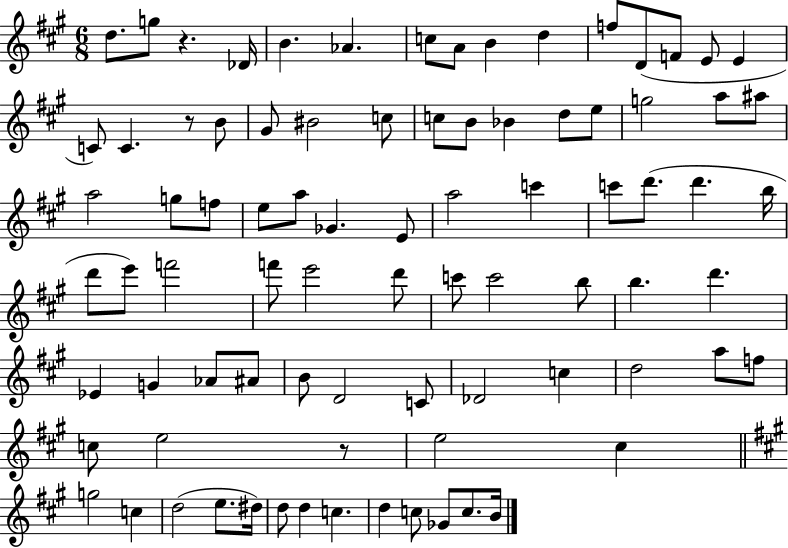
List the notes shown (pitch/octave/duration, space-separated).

D5/e. G5/e R/q. Db4/s B4/q. Ab4/q. C5/e A4/e B4/q D5/q F5/e D4/e F4/e E4/e E4/q C4/e C4/q. R/e B4/e G#4/e B#4/h C5/e C5/e B4/e Bb4/q D5/e E5/e G5/h A5/e A#5/e A5/h G5/e F5/e E5/e A5/e Gb4/q. E4/e A5/h C6/q C6/e D6/e. D6/q. B5/s D6/e E6/e F6/h F6/e E6/h D6/e C6/e C6/h B5/e B5/q. D6/q. Eb4/q G4/q Ab4/e A#4/e B4/e D4/h C4/e Db4/h C5/q D5/h A5/e F5/e C5/e E5/h R/e E5/h C#5/q G5/h C5/q D5/h E5/e. D#5/s D5/e D5/q C5/q. D5/q C5/e Gb4/e C5/e. B4/s